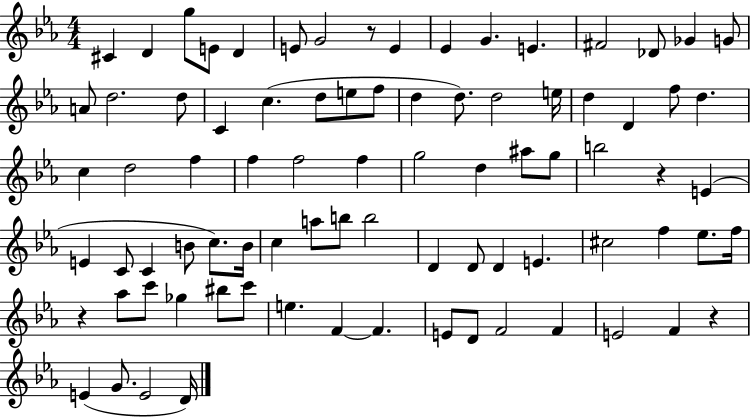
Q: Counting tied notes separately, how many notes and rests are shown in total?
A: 83